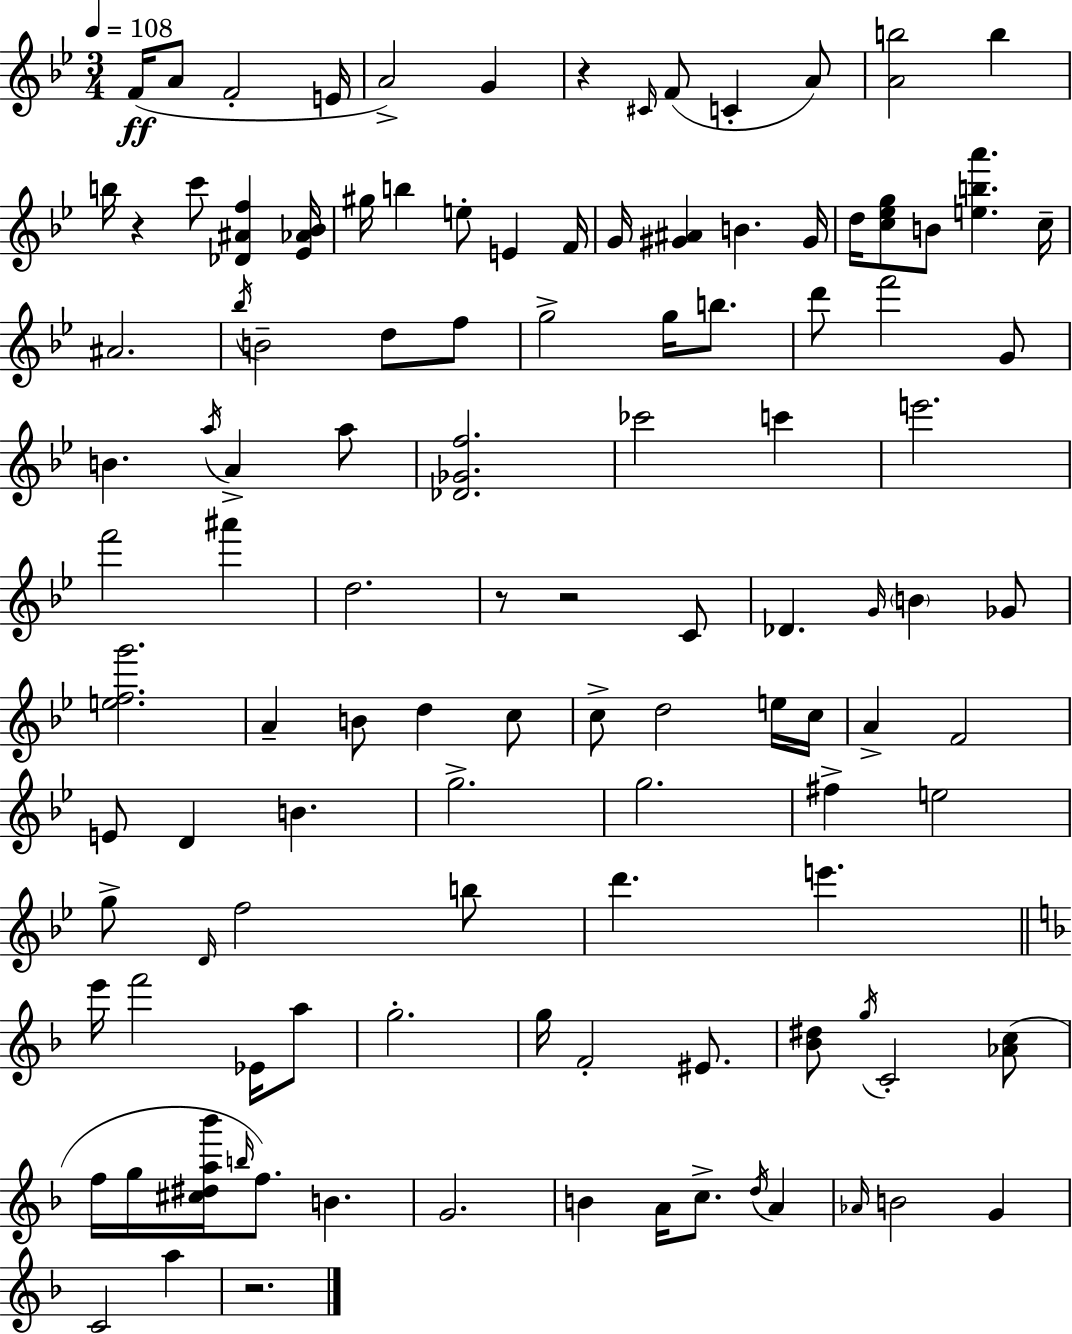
F4/s A4/e F4/h E4/s A4/h G4/q R/q {C#4/s} F4/e C4/q A4/e [A4,B5]/h B5/q B5/s R/q C6/e [Db4,A#4,F5]/q [Eb4,Ab4,Bb4]/s G#5/s B5/q E5/e E4/q F4/s G4/s [G#4,A#4]/q B4/q. G#4/s D5/s [C5,Eb5,G5]/e B4/e [E5,B5,A6]/q. C5/s A#4/h. {Bb5/s} B4/h D5/e F5/e G5/h G5/s B5/e. D6/e F6/h G4/e B4/q. {A5/s} A4/q A5/e [Db4,Gb4,F5]/h. Cb6/h C6/q E6/h. F6/h A#6/q D5/h. R/e R/h C4/e Db4/q. {G4/s} B4/q Gb4/e [E5,F5,G6]/h. A4/q B4/e D5/q C5/e C5/e D5/h E5/s C5/s A4/q F4/h E4/e D4/q B4/q. G5/h. G5/h. F#5/q E5/h G5/e {D4/s} F5/h B5/e D6/q. E6/q. E6/s F6/h Eb4/s A5/e G5/h. G5/s F4/h E#4/e. [Bb4,D#5]/e {G5/s} C4/h [Ab4,C5]/e F5/s G5/s [C#5,D#5,A5,Bb6]/s {B5/s} F5/e. B4/q. G4/h. B4/q A4/s C5/e. {D5/s} A4/q {Ab4/s} B4/h G4/q C4/h A5/q R/h.